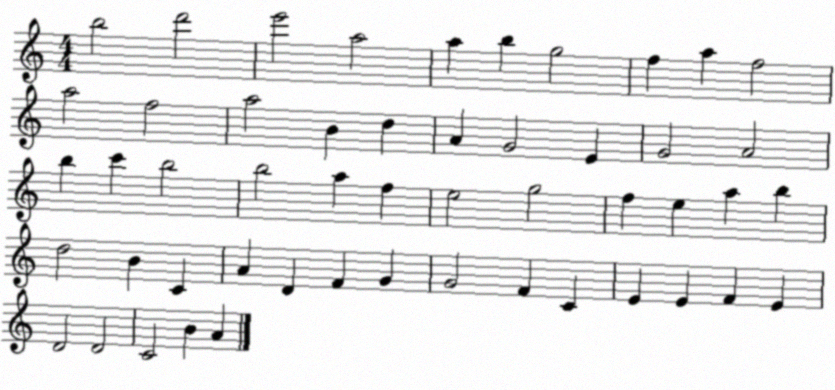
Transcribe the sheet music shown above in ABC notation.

X:1
T:
M:4/4
L:1/8
K:C
b4 d'4 | e'4 a4 | a2 b2 g4 | f2 a2 f4 |
a4 f4 | a4 B2 d2 | A2 G4 E2 | G4 A4 |
b2 c'2 b4 | b4 a2 f2 | e4 g4 | f2 e2 a2 b2 |
d4 B2 C2 | A2 D2 F2 G2 | G4 F2 C2 | E2 E2 F2 E2 |
D4 D4 | C4 B2 A2 |]